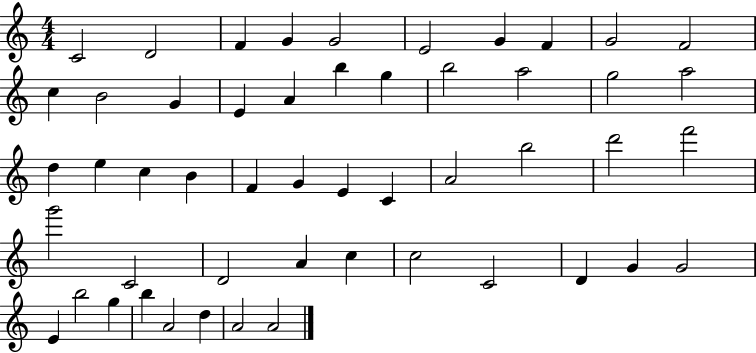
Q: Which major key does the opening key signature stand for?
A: C major